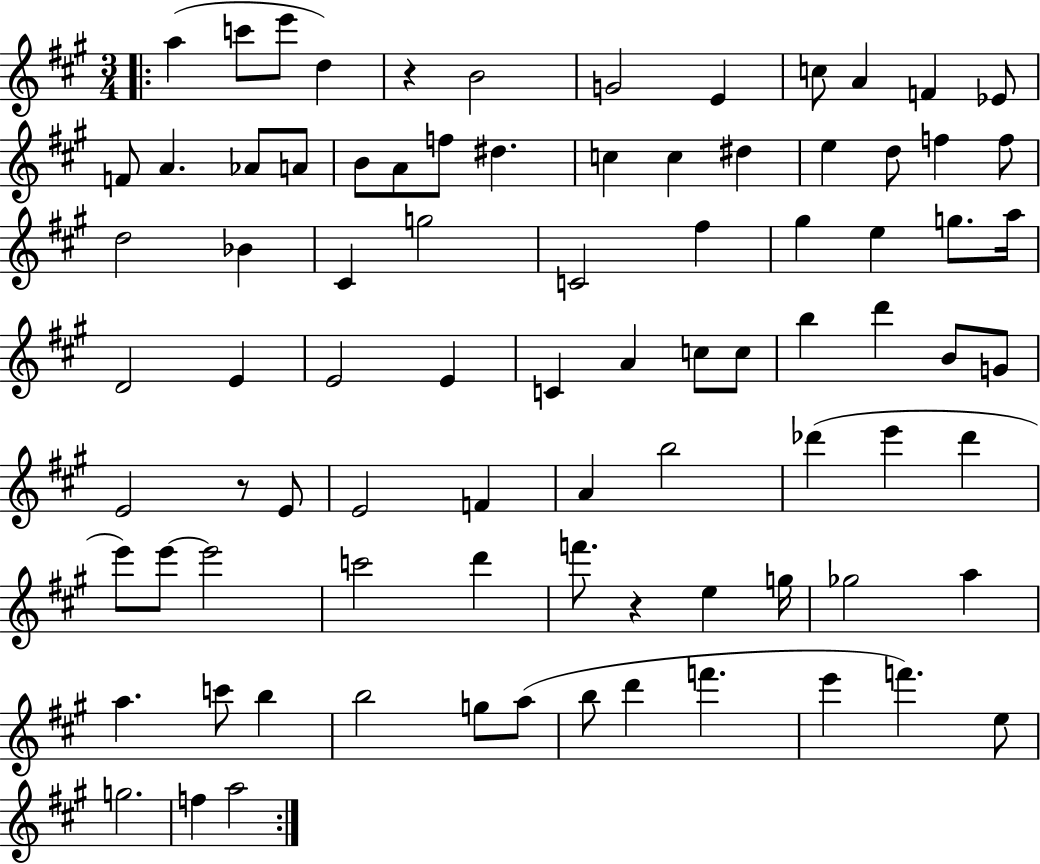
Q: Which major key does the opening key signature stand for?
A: A major